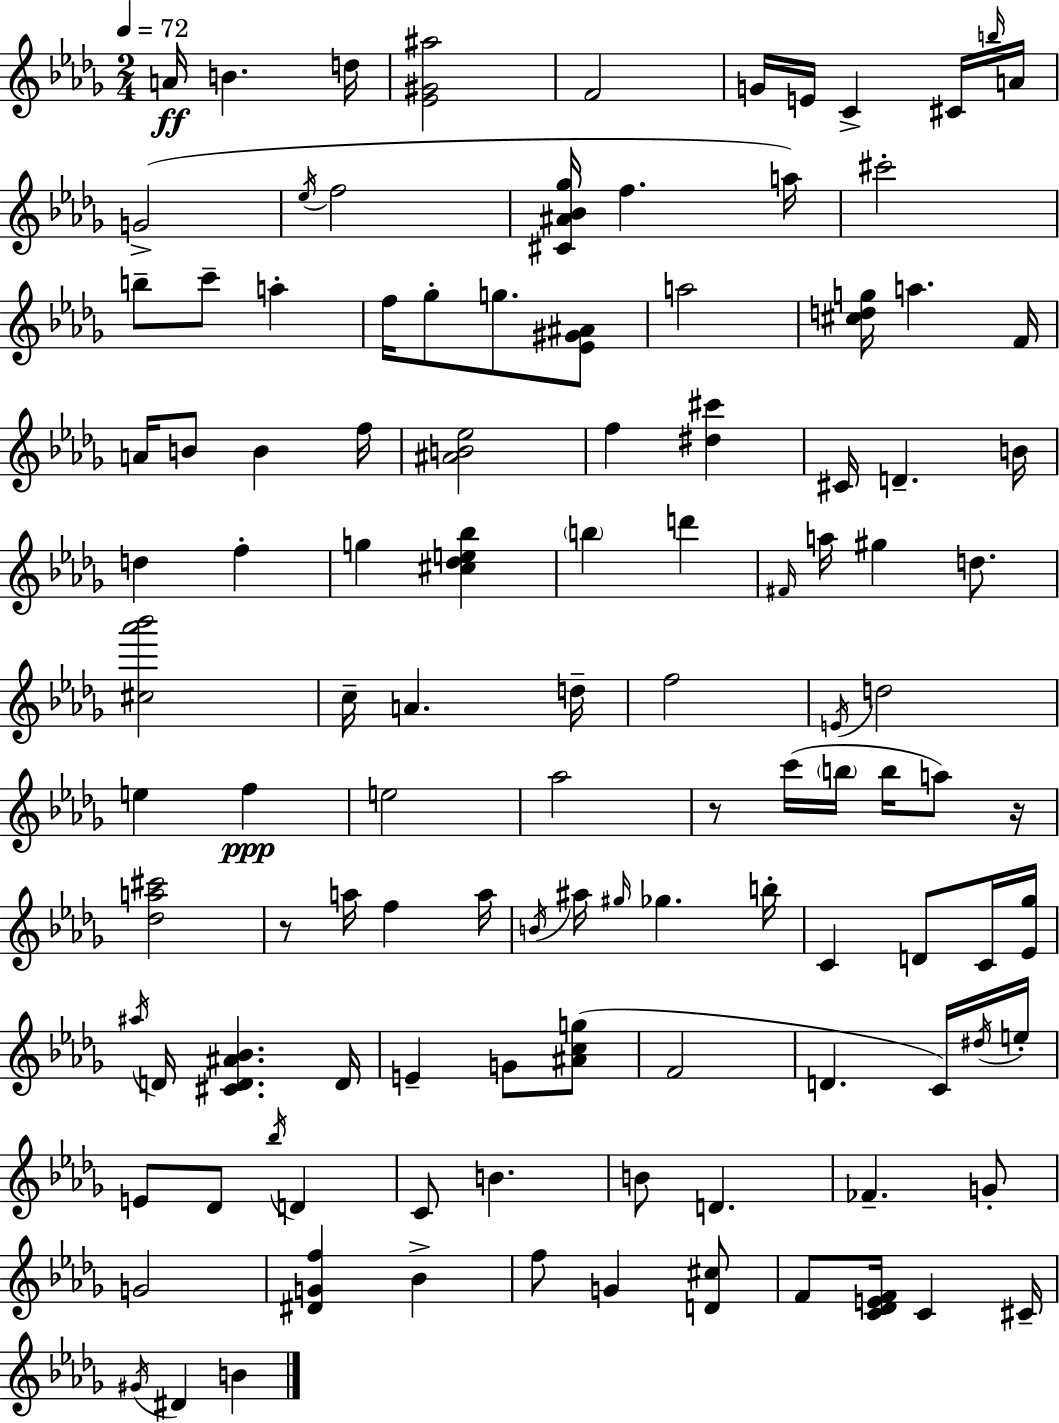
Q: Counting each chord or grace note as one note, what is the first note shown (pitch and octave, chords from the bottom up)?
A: A4